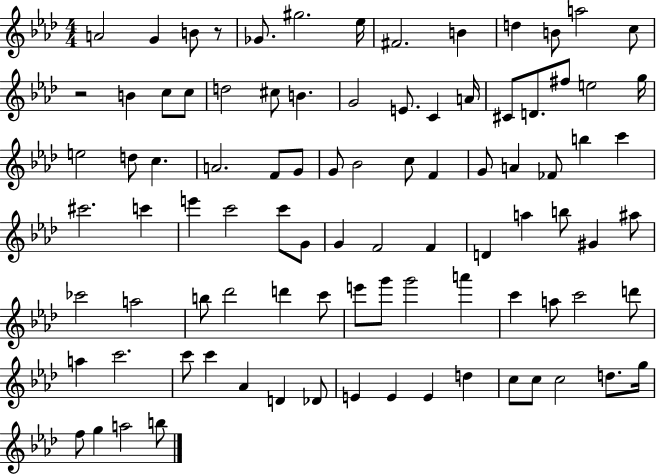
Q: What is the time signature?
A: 4/4